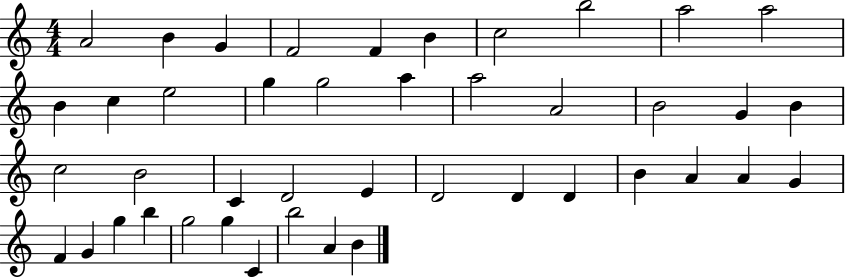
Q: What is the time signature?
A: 4/4